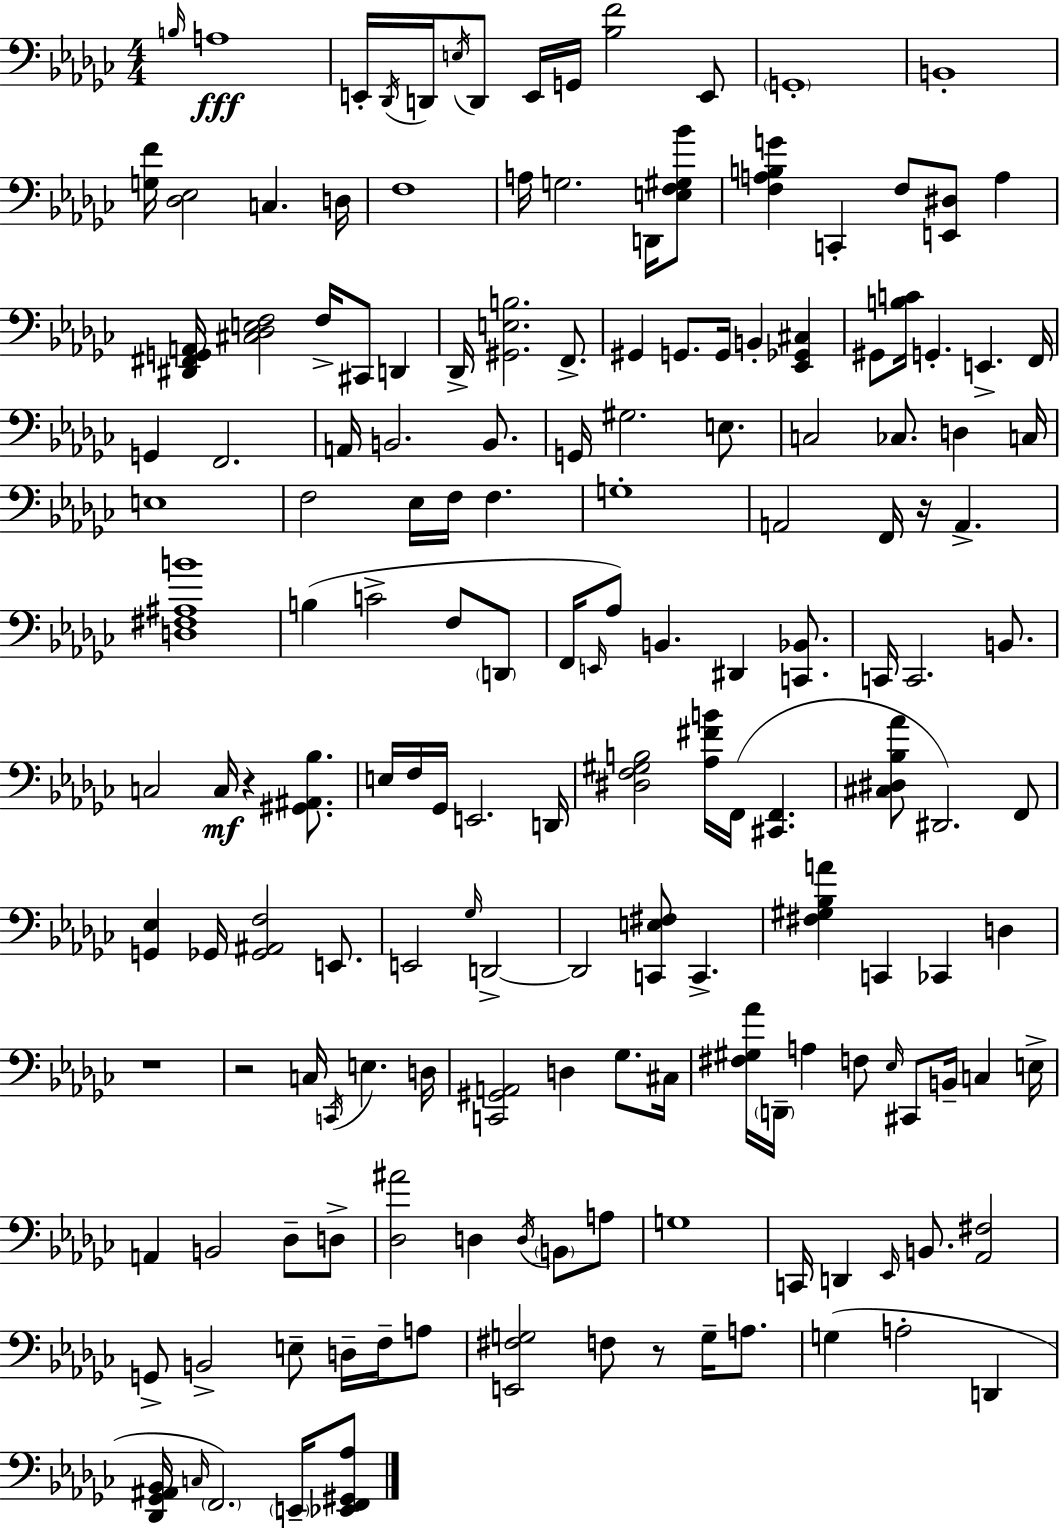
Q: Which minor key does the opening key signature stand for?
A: Eb minor